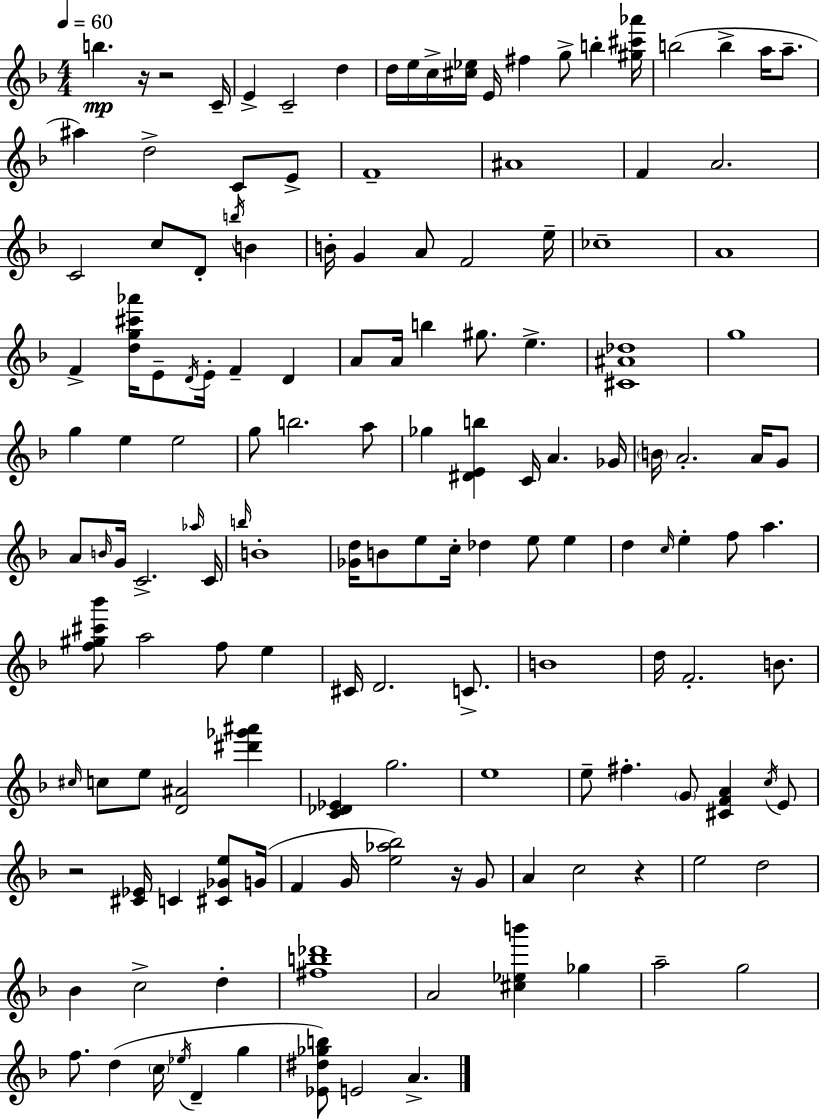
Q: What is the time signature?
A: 4/4